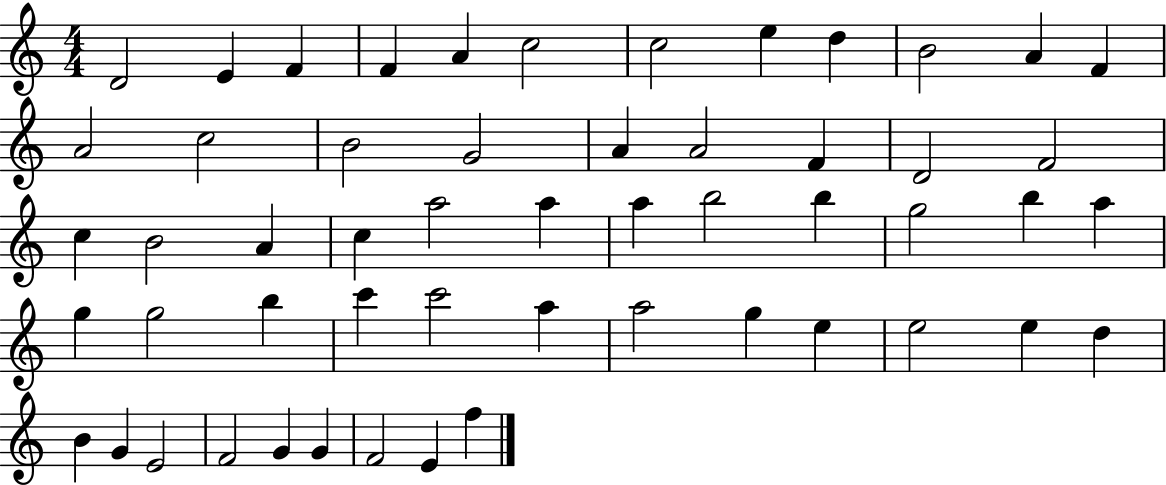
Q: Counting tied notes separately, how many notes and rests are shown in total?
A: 54